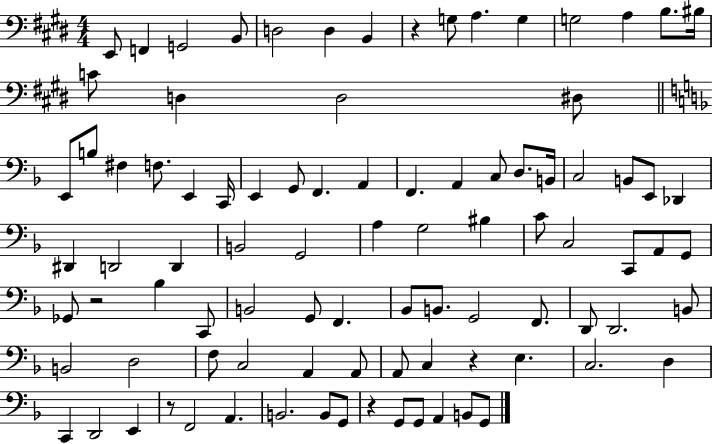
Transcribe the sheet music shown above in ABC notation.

X:1
T:
M:4/4
L:1/8
K:E clef=bass
E,, =F,,2 =G,,4 B,, | =D,4 =D,2 B,,2 | z2 =G, A,3 =G,2 | =G,4 A,2 B,3/2 ^B,/2 |
=C =D,2 =D,4 ^D, ||
K:Dm clef=bass
E,, =B, ^F,2 =F,3/2 E,,2 C,,/2 | E,,2 G,, F,,3 A,,2 | F,,3 A,,2 C, D,3/2 =B,,/2 | C,4 =B,, E,, _D,,2 |
^D,,2 =D,,4 =D,,2 | =B,,4 G,,4 | A,2 G,4 ^B,2 | C C,4 C,, A,, G,, |
_G,, z4 B,2 C,, | =B,,4 G,, F,,3 | B,, =B,,3/2 G,,4 F,,3/2 | D,, D,,6 =B,, |
=B,,4 D,4 | F, C,4 A,,2 A,, | A,, C,2 z2 E,3 | C,6 D,2 |
C,,2 D,,4 E,,2 | z F,,4 A,,3 | =B,,6 =B,, G,, | z2 G,, G,, A,,2 =B,, G,, |]